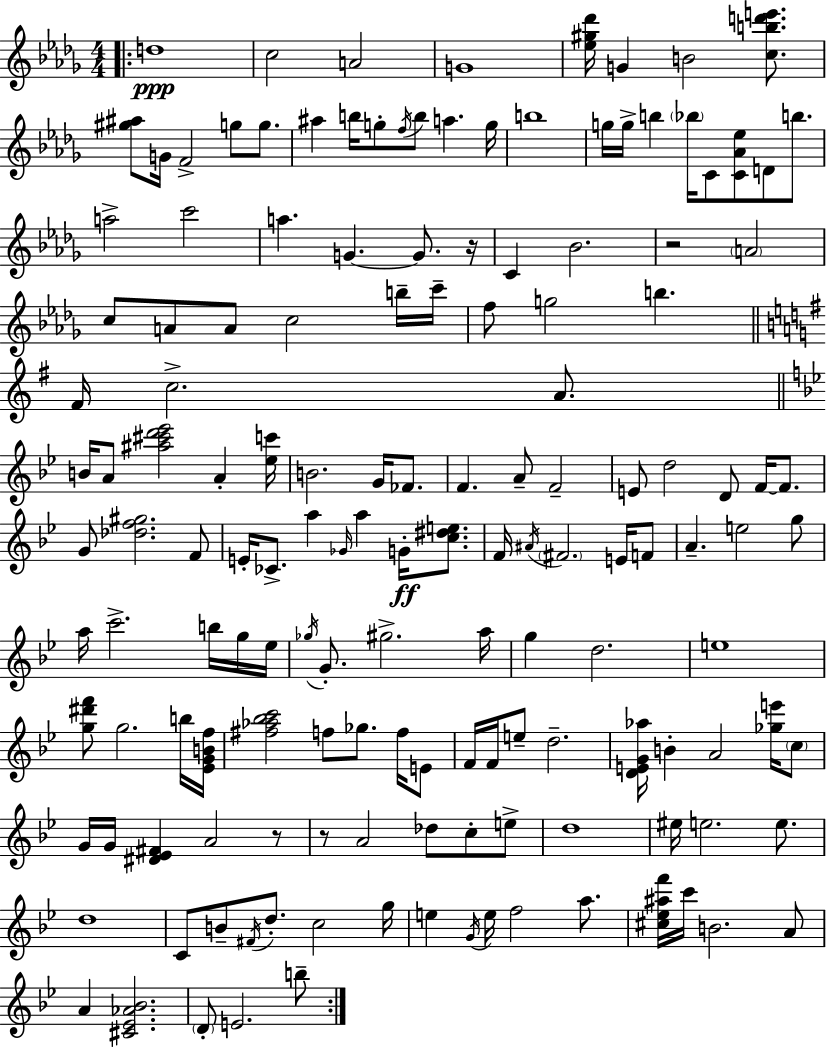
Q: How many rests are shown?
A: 4